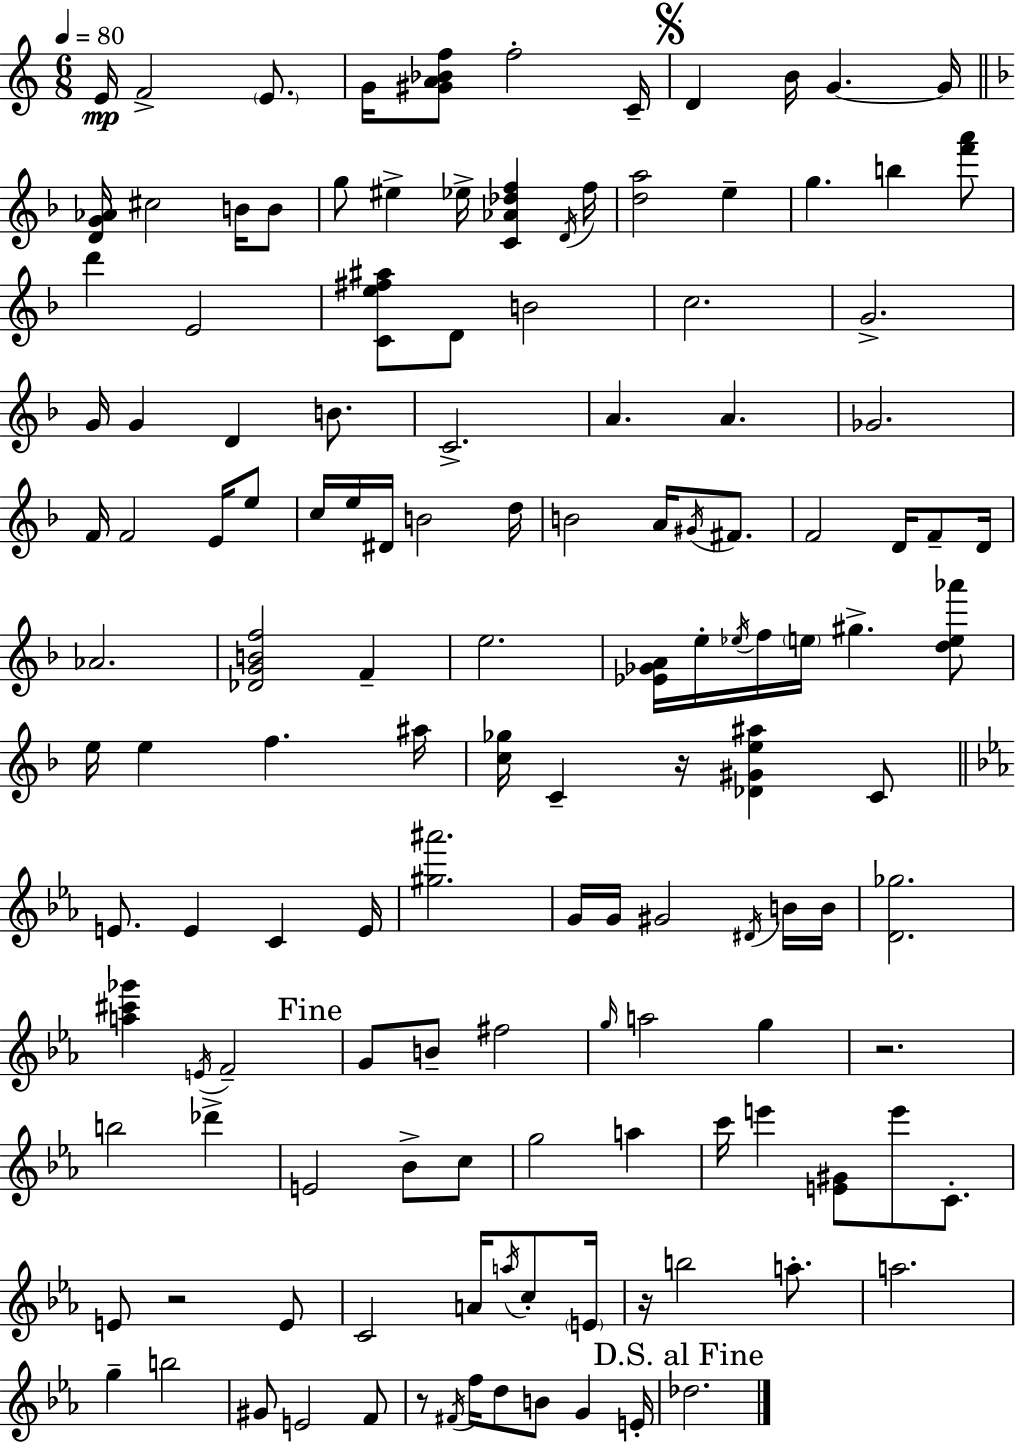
X:1
T:
M:6/8
L:1/8
Q:1/4=80
K:C
!mp!E/2 !accent!F4 E3/2 | G/2 [^GA_Bf] .f4 !tenuto!C/2 !segno!| D2 B/2 G3- G/2 ||
K:Dm
[DG_A]/2 ^c4 =B/2 =B | g !accent!^e2 !accent!_e/2 [C_A_df]2 {/=D/2} f/2 | [da]4 !tenuto!e2 | g3 =b2 [f'a'] |
d'2 E4 | [Ce^f^a] D =B4 | c6 | !accent!G6 |
G/2 G2 D2 =B3/2 | !accent!C6 | A3 A3 | _G6 |
F/2 F4 E/2 e | c/2 e/2 ^D/2 =B4 =d/2 | =B4 A/2 {/^G/2} ^F3/2 | F4 D/2 !tenuto!F D/2 |
_A6 | [_DG=Bf]4 !tenuto!F2 | e6 | [_E_GA]/2 .=e/2 {/_e/2} f/2 =e/2 !accent!^g3 [d=e_a'] |
e/2 e2 f3 ^a/2 | [c_g]/2 !tenuto!C2 z/2 [_D^Ge^a]2 C ||
K:Eb
=E3/2 =E2 C2 =E/2 | [^g^a']6 | G/2 G/2 ^G4 {/^D/2} =B/2 =B/2 | [D_g]6 |
[=a^c'_g']2 {/=E/2} !tenuto!F4 "^Fine"| G !tenuto!=B ^f4 | {g/2} =a4 g2 | z6 |
=b4 !accent!_d'2 | =E4 !accent!B c | g4 =a2 | c'/2 =e'2 [=E^G] =e' .C3/2 |
=E z4 =E | C4 =A/2 {/=a/2} .c =E/2 | z/2 =b4 .=a3/2 | =a6 |
!tenuto!g2 =b4 | ^G =E4 F | z {/^F/2} =f/2 d =B G2 .=E/2 | _d6 "^D.S. al Fine"|]